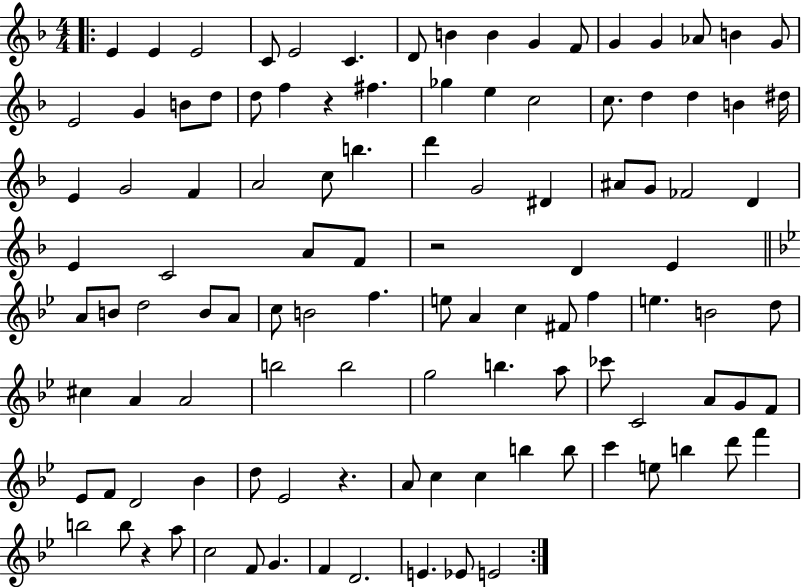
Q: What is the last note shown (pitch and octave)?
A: E4